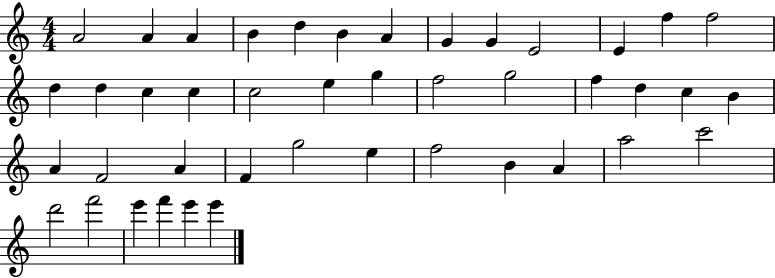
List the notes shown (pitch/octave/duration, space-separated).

A4/h A4/q A4/q B4/q D5/q B4/q A4/q G4/q G4/q E4/h E4/q F5/q F5/h D5/q D5/q C5/q C5/q C5/h E5/q G5/q F5/h G5/h F5/q D5/q C5/q B4/q A4/q F4/h A4/q F4/q G5/h E5/q F5/h B4/q A4/q A5/h C6/h D6/h F6/h E6/q F6/q E6/q E6/q